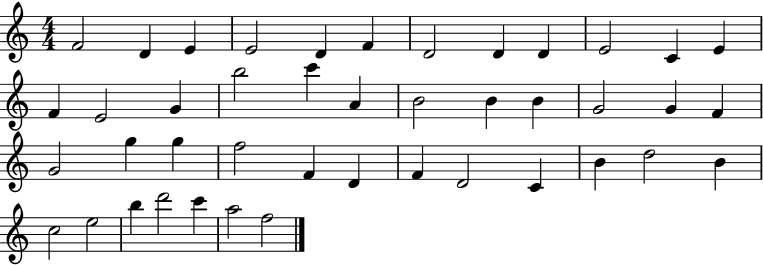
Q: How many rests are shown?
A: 0